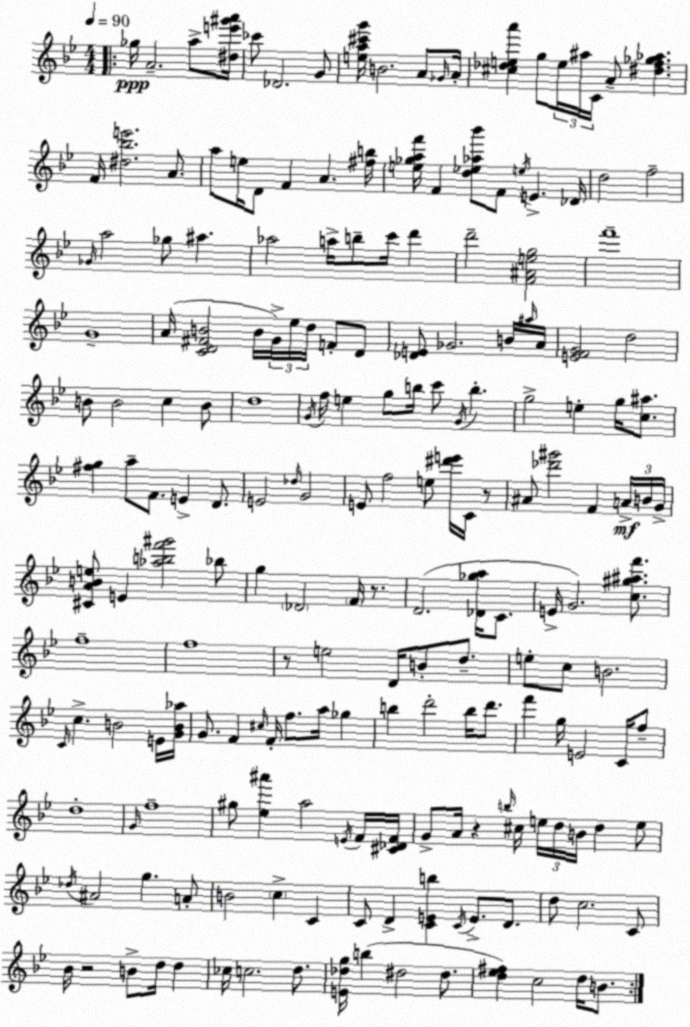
X:1
T:
M:4/4
L:1/8
Q:1/4=90
K:Bb
|: !ppp!_g/2 !tenuto!A6 !accent!a [^d=e'^g'a']/2 | _c' _D6 G | [=ea^c'g']/2 =B6 A {_G/2} .A/2 | [^c_d=ea']2 g (3=e/2 ^a/2 =C/2 !tenuto!=A [^df_g_a]3 |
F/2 [^db=e']6 A3/2 | a =e/2 D F2 A3 [^f=b]/2 | [=e_gaf']/2 F2 [d_e_ab'] F {/=e/2} !accent!=E3 _D/2 | d4 !tenuto!f4 |
{_G/2} a4 _g ^a3 | _a4 !accent!=a/2 !tenuto!=b c'/2 d'2 | !tenuto!d'4 [F^A=eg]4 | !tenuto!f'8 |
!tenuto!G8 | (A/2 [CD^F=B]4 =B/2 (3!accent!G/2) e/2 d/2 .=F D | [_D=E] _G6 =B/2 {^a/2} =A/2 | [=EFG]4 d4 |
=B =B4 c2 =B | d8 | {/G/2} f/2 =e2 g =b/2 c' {/G/2} .=b3 | !accent!g4 .=e2 g/2 [c^a]3/2 |
[^fg]2 !tenuto!a =F3/2 !accent!=E2 D3/2 | =E4 {_d/2} G4 | =E f4 =e [^d'=e']/2 C/2 z | ^A [_d'^g']4 F2 (3!mf!!accent!=A/2 =B/2 !accent!=G/2 |
[^CA=B=e] =E2 [_a=bf'^g']4 _b | g2 _D4 F/2 z3/2 | (D6 [_D_ga]/2 C3/2 | !accent!=E/2 G6) [c^g^af']3/2 |
!tenuto!f8 | f8 | z =e4 D/2 .=B !tenuto!d3/2 | .=e c =B6 |
{C/2} !accent!c3 =B4 =E/2 [G=B_a]/2 | G3/2 F2 {^c/2} .F/2 f3/2 a/2 _g2 | =b2 .d'4 =b/2 d'3/2 | f'2 g/2 =E4 C/2 !tenuto!f |
.d8 | {G/2} !tenuto!f8 | ^g [e^a']2 =a4 {/=E/2} F/2 [^C_DF]/2 | !accent!G A/2 z2 {=b/2} ^c/2 (3=e/2 d/2 =B/2 d2 =e |
{/_d/2} ^A4 g3 .=A | =B4 !accent!c2 C2 | C !accent!D2 [C=E=b]2 {/C/2} !accent!=E3/2 D3/2 | d c6 C |
B/2 z4 !accent!=B d/2 d2 | _c/2 =c6 d3/2 | [=E_dg]/2 (=b2 ^d4 ^d3/2 | [de^f]2) c4 d/2 =B3/2 :|